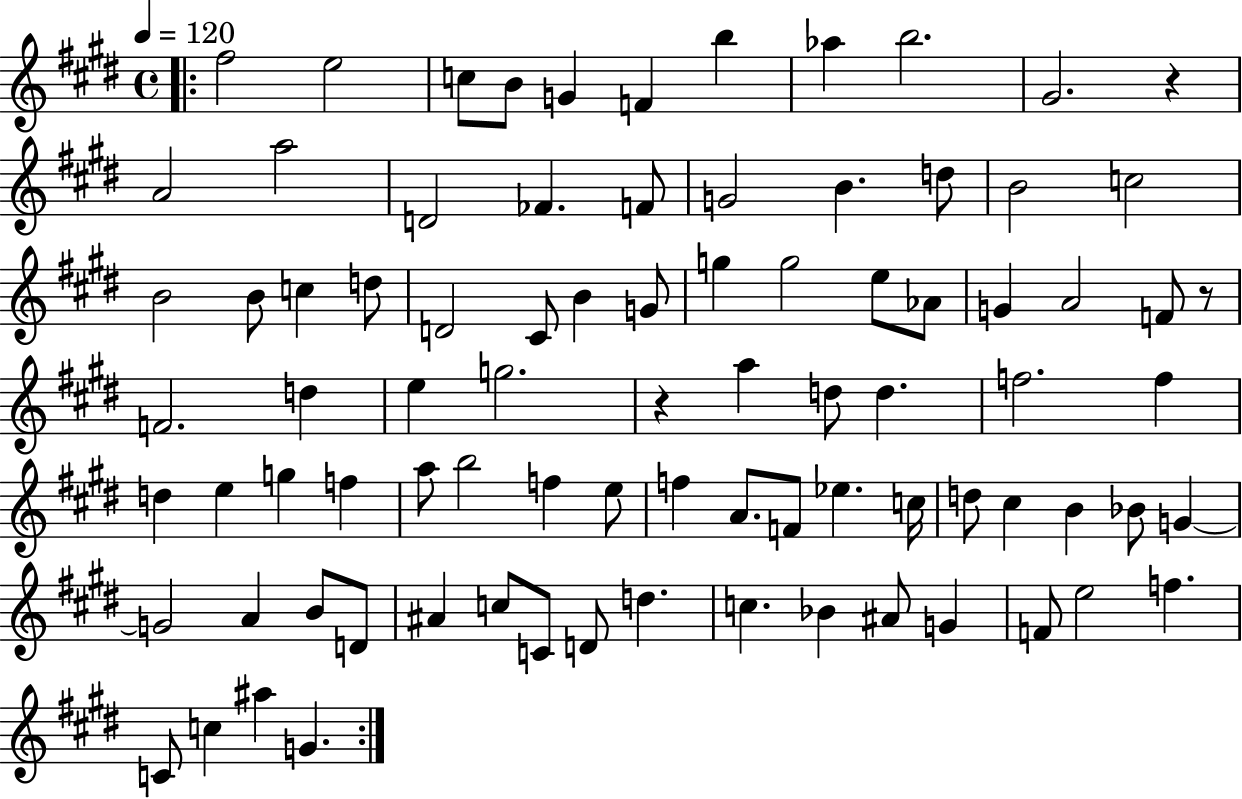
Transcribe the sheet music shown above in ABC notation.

X:1
T:
M:C
L:1/8
Q:1/4=120
K:E
|: f4 e4 | =c B =G2 =F2 b2 | _a2 b6 | G6 z2 |
A4 a4 | =D4 _F3 =F | =G4 B3 =d | B4 =c4 |
B4 B =c2 =d | =D4 C B2 =G | =g2 =g4 e _A | =G2 A4 =F z |
=F6 =d2 | e2 =g6 | z2 a2 =d =d3 | =f6 =f2 |
=d2 e2 =g2 =f2 | a b4 =f2 e | =f2 A3/2 =F _e3 =c/2 | =d c2 B2 _B =G2- |
=G4 A2 B =D | ^A2 =c =C =D =d3 | =c3 _B2 ^A =G2 | =F e4 =f3 |
=C =c2 ^a2 =G3 :|